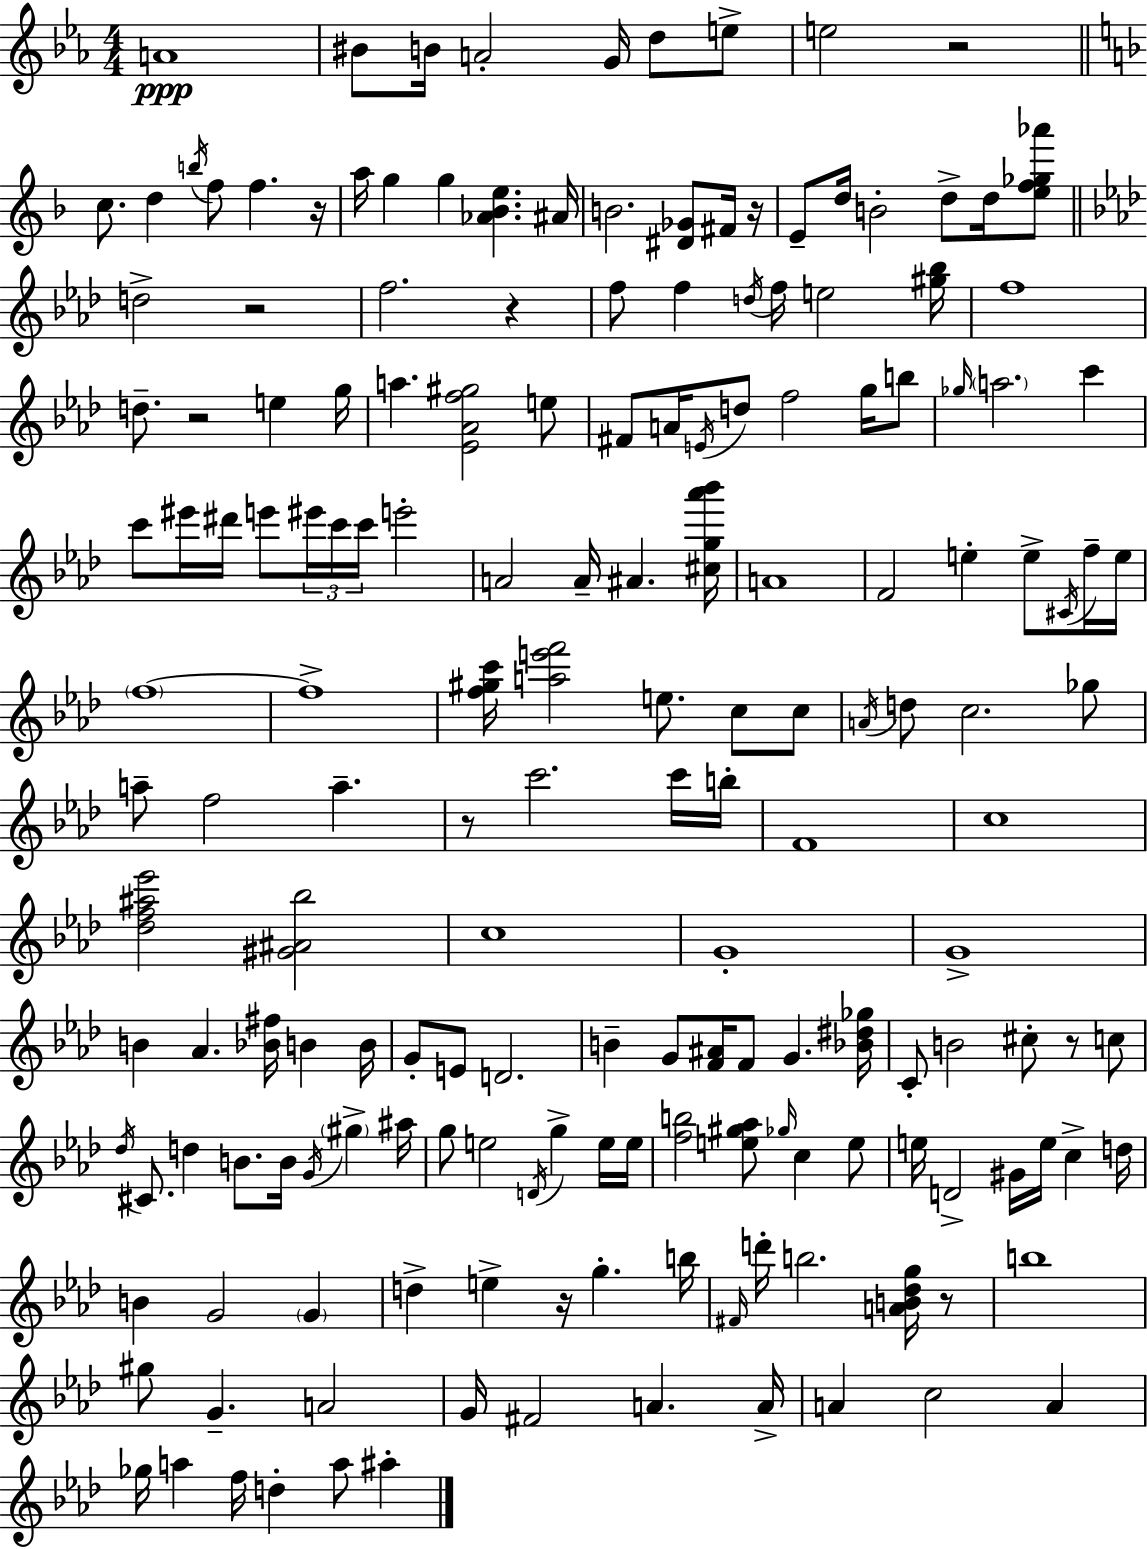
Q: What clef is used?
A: treble